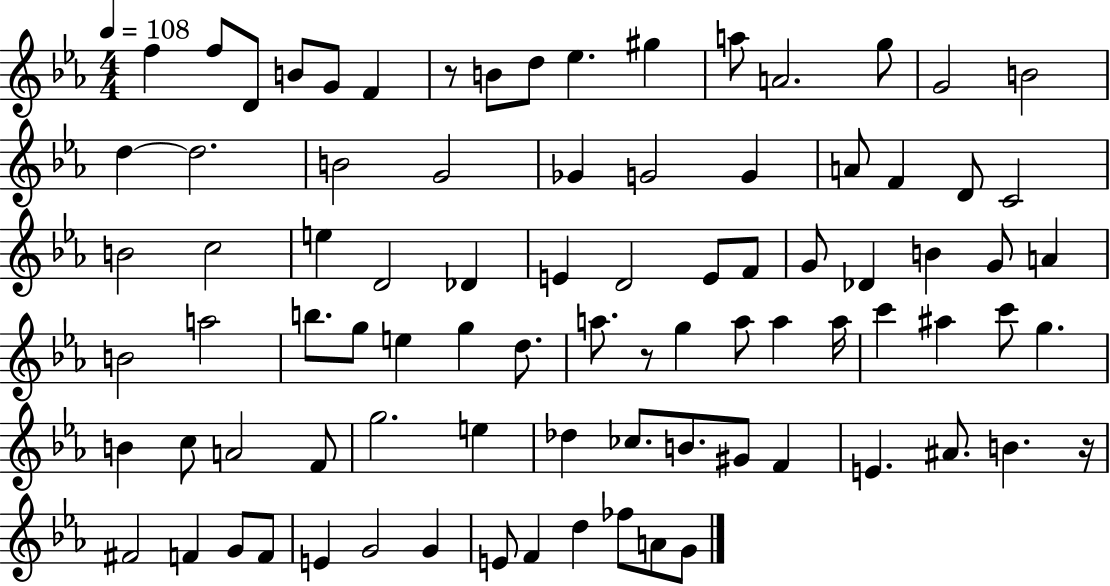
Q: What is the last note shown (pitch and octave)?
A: G4